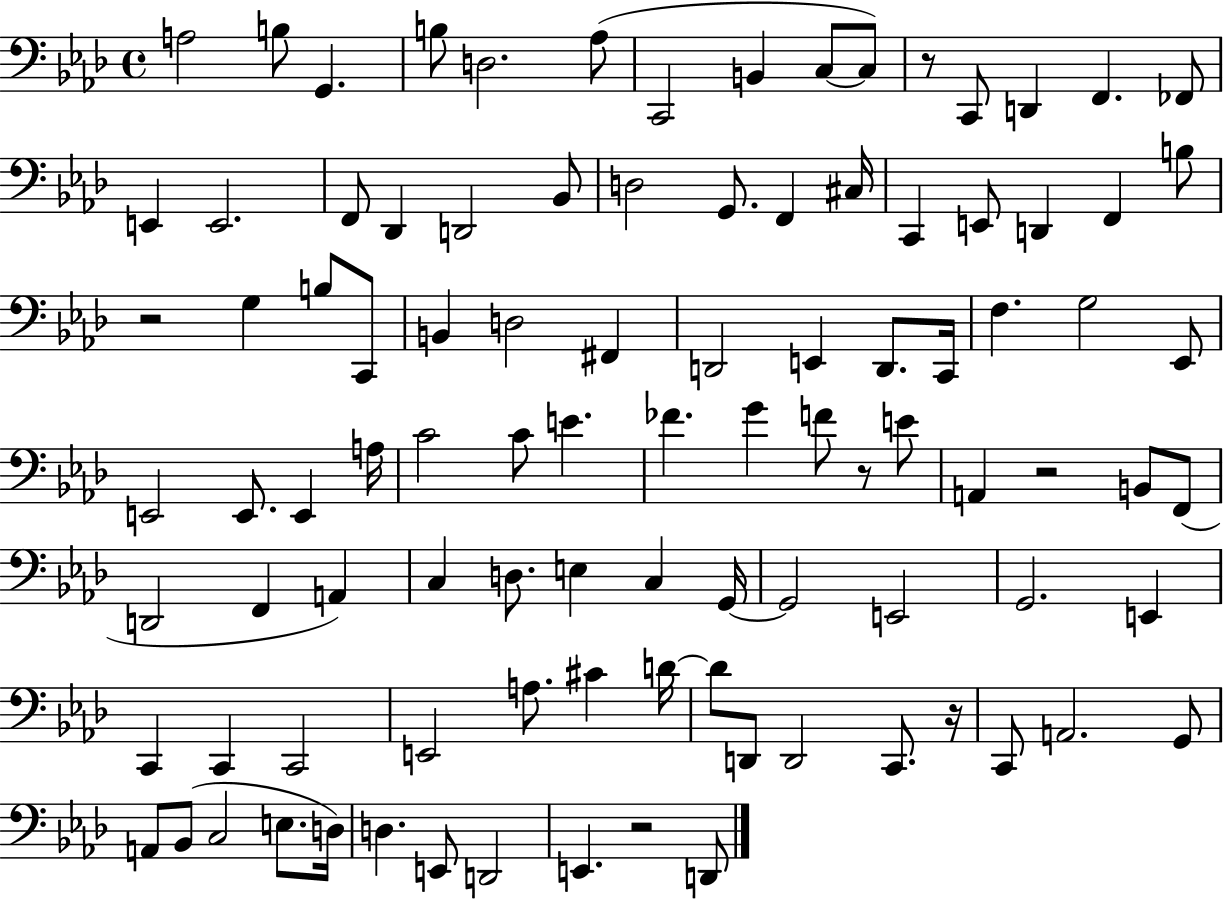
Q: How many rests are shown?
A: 6